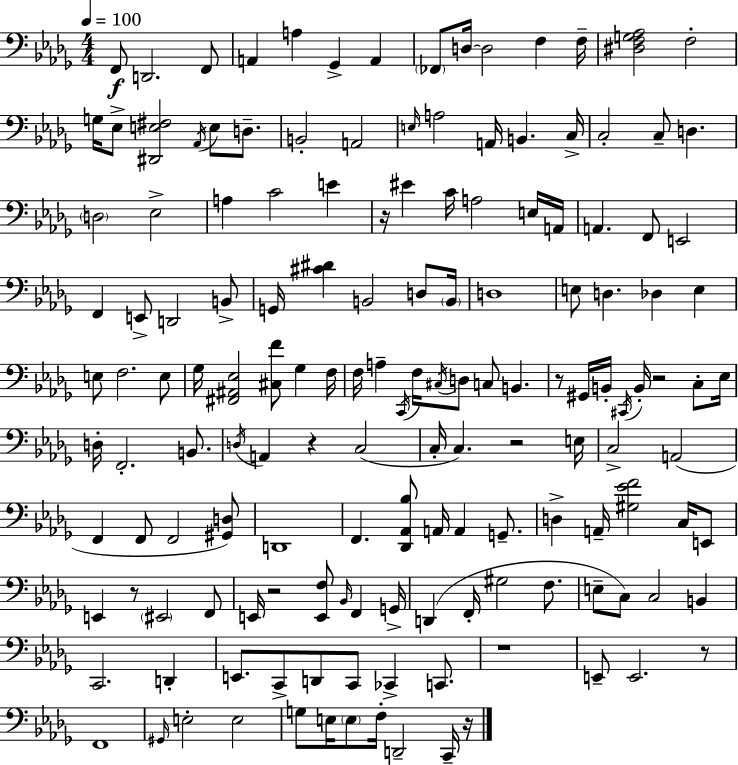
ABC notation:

X:1
T:
M:4/4
L:1/8
Q:1/4=100
K:Bbm clef=bass
!f!F,, =D,,6 F,, | =A,,2 =A,2 !accent!G,,2 =A,,2 | _F,, =D,/2- =D,4 =F,2 !tenuto!=F,/2 | [^D,F,=G,A,]4 .F,4 |
=G,/2 !accent!E, [^D,,=E,^F,]4 {/A,,/2} =E, !tenuto!=D,3/2 | .=B,,4 =A,,4 | {=E,/2} =A,4 =A,,/2 =B,,3 !accent!C,/2 | .C,4 !tenuto!C, =D,3 |
=D,4 !accent!E,4 | =A,2 C4 =E2 | z/2 ^E2 C/2 =A,4 =E,/2 =A,,/2 | =A,,3 F,, =E,,4 |
F,,2 !accent!=E,, =D,,4 !accent!=B,, | =G,,/2 [^C^D]2 =B,,4 =D, =B,,/2 | =D,8 | =E, =D,3 _D,2 =E,2 |
=E, F,6 =E, | G,/2 [^F,,^A,,E,]4 [^C,=F] G,2 =F,/2 | F,/2 !tenuto!=A,2 {/C,,/2} F,/2 {/^C,/2} =D, =C, =B,,3 | z ^G,,/2 .=B,,/2 {/^C,,/2} .=B,,/2 z4 .=C, E,/2 |
.=D,/2 .F,,6 =B,,3/2 | {/=D,/2} =A,,2 z2 (C,4 | .C,/2 C,3) z4 =E,/2 | !accent!C,4 (=A,,4 |
F,,2 F,, F,,4 [^G,,=D,]) | =D,,8 | F,,3 [D,,A,,B,] =A,,/2 =A,,2 !tenuto!=G,,3/2 | !accent!=D,2 !tenuto!=A,,/2 [^G,EF]4 C,/2 =E,, |
=E,,2 z ^E,,4 F,, | =E,,/2 z4 [=E,,F,] {B,,/2} F,,2 !accent!=G,,/2 | (=D,,2 .F,,/2 ^G,4 F,3/2 | !tenuto!=E, C,) C,4 =B,,2 |
C,,6 .=D,,2 | =E,,3/2 !accent!C,, =D,, C,, !accent!_C,,2 =C,,3/2 | z8 | !tenuto!=E,, =E,,6 z |
F,,8 | {^G,,/2} .=E,4 =E,4 | =G, =E,/2 =E, .F,/2 !tenuto!=D,,4 !tenuto!C,,/2 z/2 |]